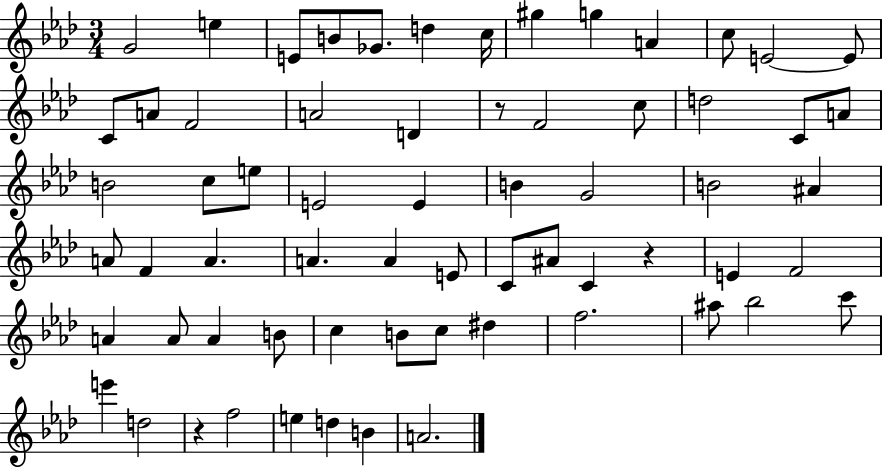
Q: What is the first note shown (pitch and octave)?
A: G4